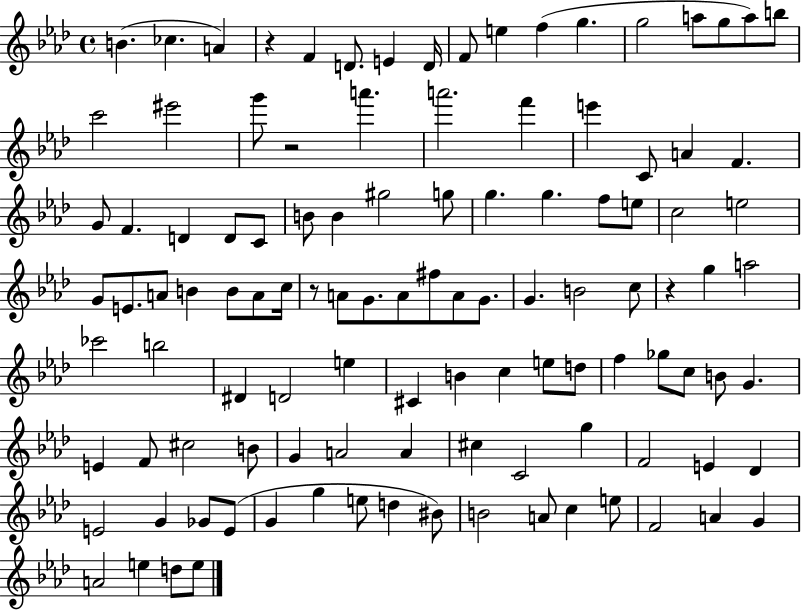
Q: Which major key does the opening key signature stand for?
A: Ab major